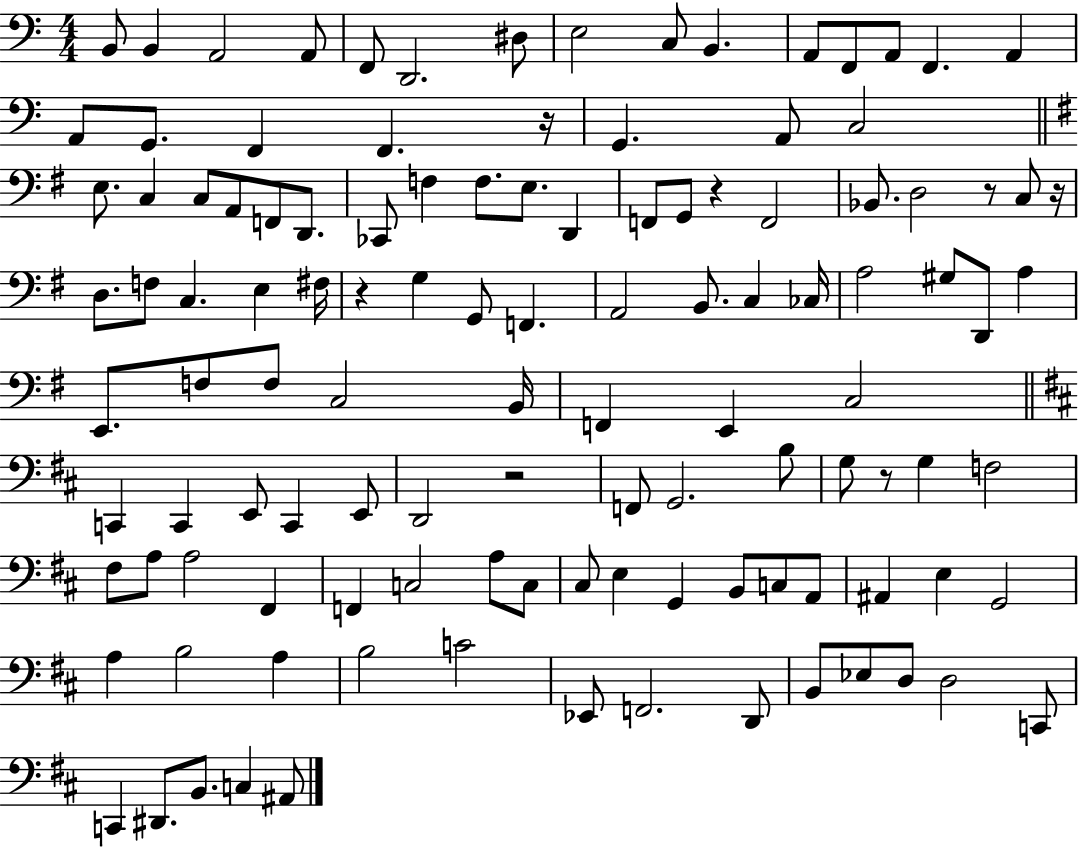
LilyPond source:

{
  \clef bass
  \numericTimeSignature
  \time 4/4
  \key c \major
  b,8 b,4 a,2 a,8 | f,8 d,2. dis8 | e2 c8 b,4. | a,8 f,8 a,8 f,4. a,4 | \break a,8 g,8. f,4 f,4. r16 | g,4. a,8 c2 | \bar "||" \break \key e \minor e8. c4 c8 a,8 f,8 d,8. | ces,8 f4 f8. e8. d,4 | f,8 g,8 r4 f,2 | bes,8. d2 r8 c8 r16 | \break d8. f8 c4. e4 fis16 | r4 g4 g,8 f,4. | a,2 b,8. c4 ces16 | a2 gis8 d,8 a4 | \break e,8. f8 f8 c2 b,16 | f,4 e,4 c2 | \bar "||" \break \key d \major c,4 c,4 e,8 c,4 e,8 | d,2 r2 | f,8 g,2. b8 | g8 r8 g4 f2 | \break fis8 a8 a2 fis,4 | f,4 c2 a8 c8 | cis8 e4 g,4 b,8 c8 a,8 | ais,4 e4 g,2 | \break a4 b2 a4 | b2 c'2 | ees,8 f,2. d,8 | b,8 ees8 d8 d2 c,8 | \break c,4 dis,8. b,8. c4 ais,8 | \bar "|."
}